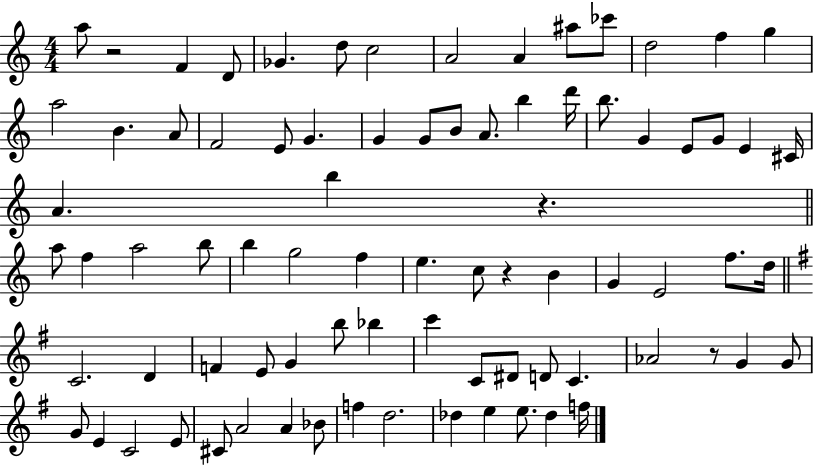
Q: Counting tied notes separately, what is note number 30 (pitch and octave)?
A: E4